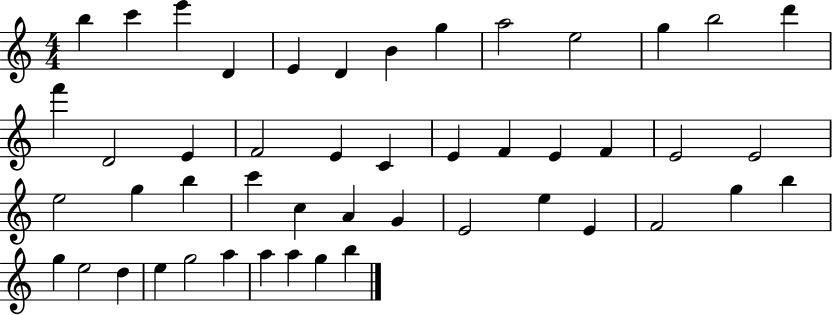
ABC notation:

X:1
T:
M:4/4
L:1/8
K:C
b2 c'2 e'2 D2 | E2 D2 B2 g2 | a4 e4 | g2 b4 d'2 |
f'2 D4 E2 | F4 E2 C2 | E2 F2 E2 F2 | E4 E4 |
e4 g2 b2 | c'2 c2 A2 G2 | E4 e2 E2 | F4 g2 b2 |
g2 e4 d2 | e2 g4 a2 | a2 a2 g2 b2 |]